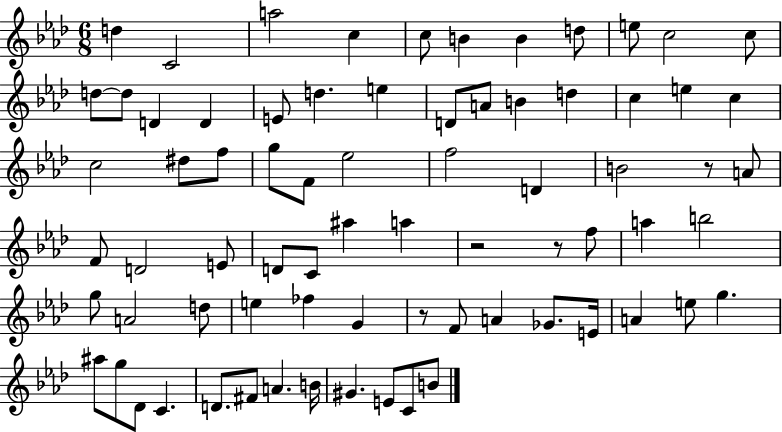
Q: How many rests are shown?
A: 4